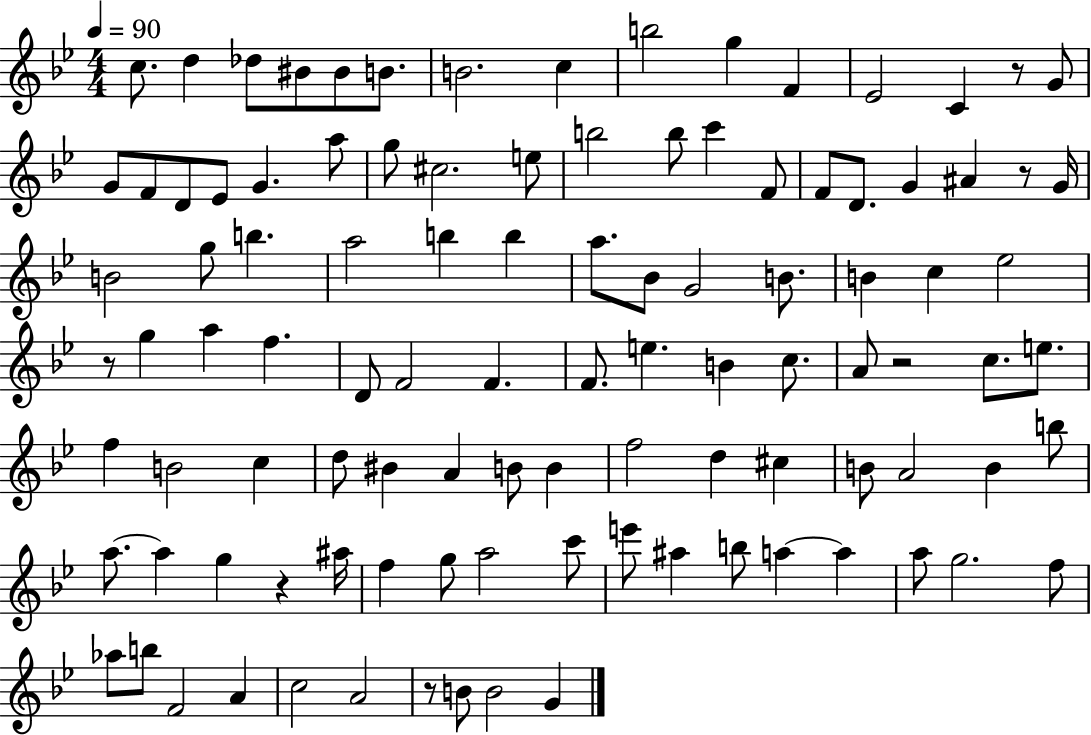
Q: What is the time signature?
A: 4/4